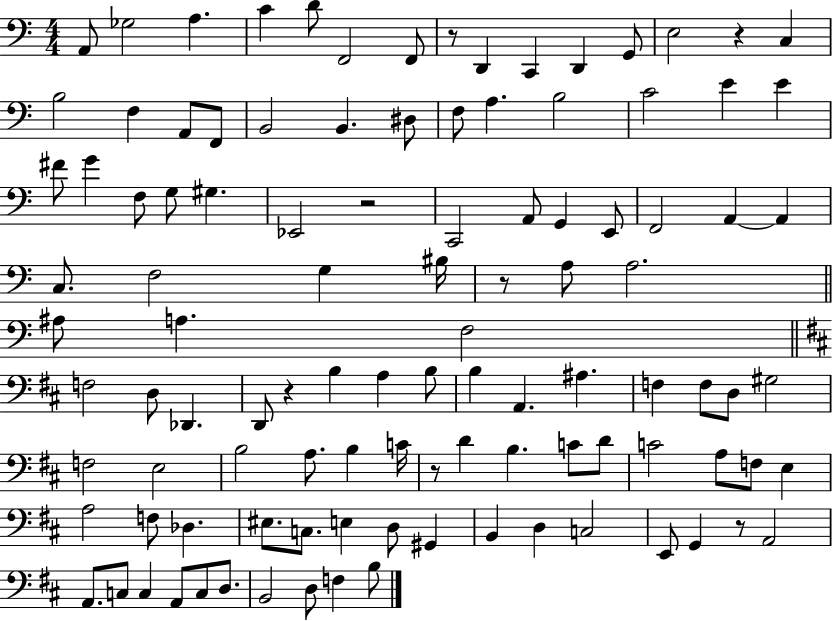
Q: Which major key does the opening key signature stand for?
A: C major